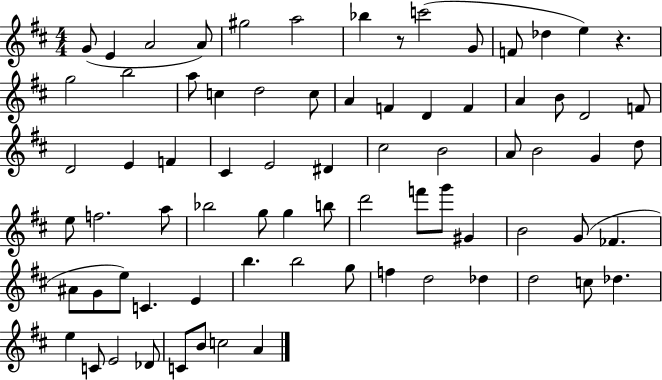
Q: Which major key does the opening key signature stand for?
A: D major